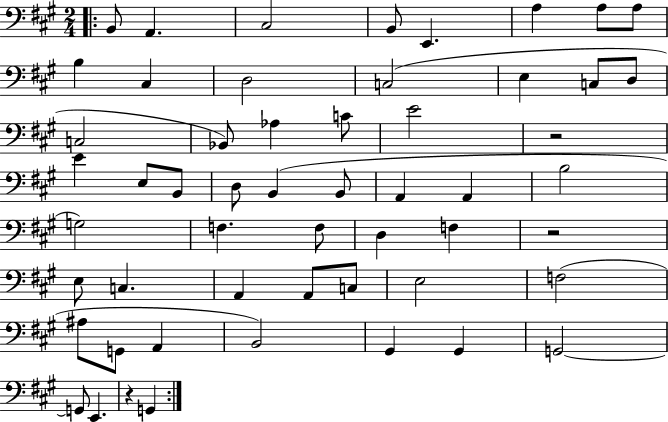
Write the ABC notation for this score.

X:1
T:
M:2/4
L:1/8
K:A clef=bass
|: B,, A,,3 | C,4 | B,, E,,3 | A,2 A, A, |
B,2 C,2 | D,4 | (=C,4 | E,2 =C, D, |
=C,4 | _B,,) _A,2 =C | E4 | z4 |
E2 E, B,, | D, (B,,2 B,, | A,,2 A,,2 | B,4 |
=G,4) | =F,3 =F, | D,2 =F,2 | z4 |
E, =C,3 | A,,2 A,, =C, | E,4 | (=F,4 |
^A, =G,, =A,,2 | B,,4) | G,,2 G,,2 | =G,,4- |
=G,, E,,3 | z2 =G,,2 :|